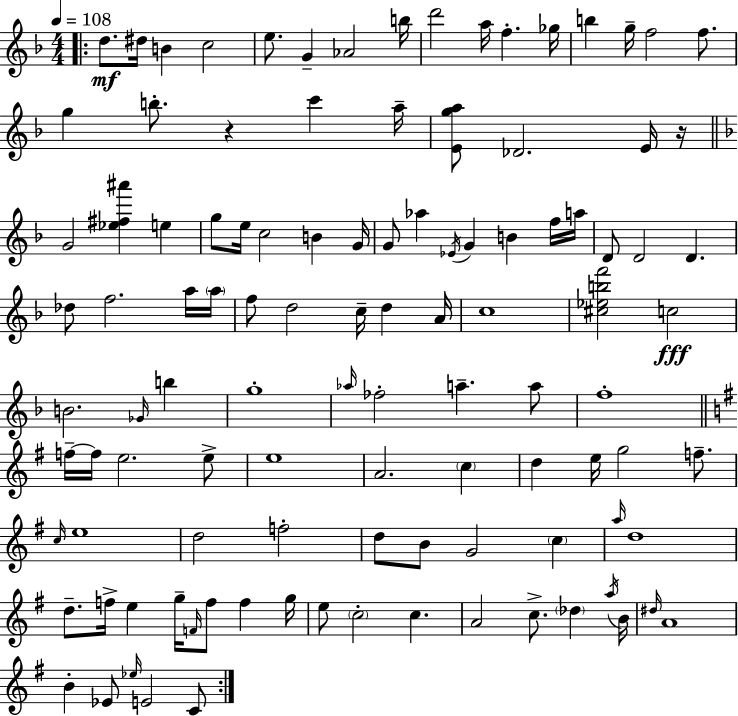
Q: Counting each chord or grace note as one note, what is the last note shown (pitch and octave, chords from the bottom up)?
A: C4